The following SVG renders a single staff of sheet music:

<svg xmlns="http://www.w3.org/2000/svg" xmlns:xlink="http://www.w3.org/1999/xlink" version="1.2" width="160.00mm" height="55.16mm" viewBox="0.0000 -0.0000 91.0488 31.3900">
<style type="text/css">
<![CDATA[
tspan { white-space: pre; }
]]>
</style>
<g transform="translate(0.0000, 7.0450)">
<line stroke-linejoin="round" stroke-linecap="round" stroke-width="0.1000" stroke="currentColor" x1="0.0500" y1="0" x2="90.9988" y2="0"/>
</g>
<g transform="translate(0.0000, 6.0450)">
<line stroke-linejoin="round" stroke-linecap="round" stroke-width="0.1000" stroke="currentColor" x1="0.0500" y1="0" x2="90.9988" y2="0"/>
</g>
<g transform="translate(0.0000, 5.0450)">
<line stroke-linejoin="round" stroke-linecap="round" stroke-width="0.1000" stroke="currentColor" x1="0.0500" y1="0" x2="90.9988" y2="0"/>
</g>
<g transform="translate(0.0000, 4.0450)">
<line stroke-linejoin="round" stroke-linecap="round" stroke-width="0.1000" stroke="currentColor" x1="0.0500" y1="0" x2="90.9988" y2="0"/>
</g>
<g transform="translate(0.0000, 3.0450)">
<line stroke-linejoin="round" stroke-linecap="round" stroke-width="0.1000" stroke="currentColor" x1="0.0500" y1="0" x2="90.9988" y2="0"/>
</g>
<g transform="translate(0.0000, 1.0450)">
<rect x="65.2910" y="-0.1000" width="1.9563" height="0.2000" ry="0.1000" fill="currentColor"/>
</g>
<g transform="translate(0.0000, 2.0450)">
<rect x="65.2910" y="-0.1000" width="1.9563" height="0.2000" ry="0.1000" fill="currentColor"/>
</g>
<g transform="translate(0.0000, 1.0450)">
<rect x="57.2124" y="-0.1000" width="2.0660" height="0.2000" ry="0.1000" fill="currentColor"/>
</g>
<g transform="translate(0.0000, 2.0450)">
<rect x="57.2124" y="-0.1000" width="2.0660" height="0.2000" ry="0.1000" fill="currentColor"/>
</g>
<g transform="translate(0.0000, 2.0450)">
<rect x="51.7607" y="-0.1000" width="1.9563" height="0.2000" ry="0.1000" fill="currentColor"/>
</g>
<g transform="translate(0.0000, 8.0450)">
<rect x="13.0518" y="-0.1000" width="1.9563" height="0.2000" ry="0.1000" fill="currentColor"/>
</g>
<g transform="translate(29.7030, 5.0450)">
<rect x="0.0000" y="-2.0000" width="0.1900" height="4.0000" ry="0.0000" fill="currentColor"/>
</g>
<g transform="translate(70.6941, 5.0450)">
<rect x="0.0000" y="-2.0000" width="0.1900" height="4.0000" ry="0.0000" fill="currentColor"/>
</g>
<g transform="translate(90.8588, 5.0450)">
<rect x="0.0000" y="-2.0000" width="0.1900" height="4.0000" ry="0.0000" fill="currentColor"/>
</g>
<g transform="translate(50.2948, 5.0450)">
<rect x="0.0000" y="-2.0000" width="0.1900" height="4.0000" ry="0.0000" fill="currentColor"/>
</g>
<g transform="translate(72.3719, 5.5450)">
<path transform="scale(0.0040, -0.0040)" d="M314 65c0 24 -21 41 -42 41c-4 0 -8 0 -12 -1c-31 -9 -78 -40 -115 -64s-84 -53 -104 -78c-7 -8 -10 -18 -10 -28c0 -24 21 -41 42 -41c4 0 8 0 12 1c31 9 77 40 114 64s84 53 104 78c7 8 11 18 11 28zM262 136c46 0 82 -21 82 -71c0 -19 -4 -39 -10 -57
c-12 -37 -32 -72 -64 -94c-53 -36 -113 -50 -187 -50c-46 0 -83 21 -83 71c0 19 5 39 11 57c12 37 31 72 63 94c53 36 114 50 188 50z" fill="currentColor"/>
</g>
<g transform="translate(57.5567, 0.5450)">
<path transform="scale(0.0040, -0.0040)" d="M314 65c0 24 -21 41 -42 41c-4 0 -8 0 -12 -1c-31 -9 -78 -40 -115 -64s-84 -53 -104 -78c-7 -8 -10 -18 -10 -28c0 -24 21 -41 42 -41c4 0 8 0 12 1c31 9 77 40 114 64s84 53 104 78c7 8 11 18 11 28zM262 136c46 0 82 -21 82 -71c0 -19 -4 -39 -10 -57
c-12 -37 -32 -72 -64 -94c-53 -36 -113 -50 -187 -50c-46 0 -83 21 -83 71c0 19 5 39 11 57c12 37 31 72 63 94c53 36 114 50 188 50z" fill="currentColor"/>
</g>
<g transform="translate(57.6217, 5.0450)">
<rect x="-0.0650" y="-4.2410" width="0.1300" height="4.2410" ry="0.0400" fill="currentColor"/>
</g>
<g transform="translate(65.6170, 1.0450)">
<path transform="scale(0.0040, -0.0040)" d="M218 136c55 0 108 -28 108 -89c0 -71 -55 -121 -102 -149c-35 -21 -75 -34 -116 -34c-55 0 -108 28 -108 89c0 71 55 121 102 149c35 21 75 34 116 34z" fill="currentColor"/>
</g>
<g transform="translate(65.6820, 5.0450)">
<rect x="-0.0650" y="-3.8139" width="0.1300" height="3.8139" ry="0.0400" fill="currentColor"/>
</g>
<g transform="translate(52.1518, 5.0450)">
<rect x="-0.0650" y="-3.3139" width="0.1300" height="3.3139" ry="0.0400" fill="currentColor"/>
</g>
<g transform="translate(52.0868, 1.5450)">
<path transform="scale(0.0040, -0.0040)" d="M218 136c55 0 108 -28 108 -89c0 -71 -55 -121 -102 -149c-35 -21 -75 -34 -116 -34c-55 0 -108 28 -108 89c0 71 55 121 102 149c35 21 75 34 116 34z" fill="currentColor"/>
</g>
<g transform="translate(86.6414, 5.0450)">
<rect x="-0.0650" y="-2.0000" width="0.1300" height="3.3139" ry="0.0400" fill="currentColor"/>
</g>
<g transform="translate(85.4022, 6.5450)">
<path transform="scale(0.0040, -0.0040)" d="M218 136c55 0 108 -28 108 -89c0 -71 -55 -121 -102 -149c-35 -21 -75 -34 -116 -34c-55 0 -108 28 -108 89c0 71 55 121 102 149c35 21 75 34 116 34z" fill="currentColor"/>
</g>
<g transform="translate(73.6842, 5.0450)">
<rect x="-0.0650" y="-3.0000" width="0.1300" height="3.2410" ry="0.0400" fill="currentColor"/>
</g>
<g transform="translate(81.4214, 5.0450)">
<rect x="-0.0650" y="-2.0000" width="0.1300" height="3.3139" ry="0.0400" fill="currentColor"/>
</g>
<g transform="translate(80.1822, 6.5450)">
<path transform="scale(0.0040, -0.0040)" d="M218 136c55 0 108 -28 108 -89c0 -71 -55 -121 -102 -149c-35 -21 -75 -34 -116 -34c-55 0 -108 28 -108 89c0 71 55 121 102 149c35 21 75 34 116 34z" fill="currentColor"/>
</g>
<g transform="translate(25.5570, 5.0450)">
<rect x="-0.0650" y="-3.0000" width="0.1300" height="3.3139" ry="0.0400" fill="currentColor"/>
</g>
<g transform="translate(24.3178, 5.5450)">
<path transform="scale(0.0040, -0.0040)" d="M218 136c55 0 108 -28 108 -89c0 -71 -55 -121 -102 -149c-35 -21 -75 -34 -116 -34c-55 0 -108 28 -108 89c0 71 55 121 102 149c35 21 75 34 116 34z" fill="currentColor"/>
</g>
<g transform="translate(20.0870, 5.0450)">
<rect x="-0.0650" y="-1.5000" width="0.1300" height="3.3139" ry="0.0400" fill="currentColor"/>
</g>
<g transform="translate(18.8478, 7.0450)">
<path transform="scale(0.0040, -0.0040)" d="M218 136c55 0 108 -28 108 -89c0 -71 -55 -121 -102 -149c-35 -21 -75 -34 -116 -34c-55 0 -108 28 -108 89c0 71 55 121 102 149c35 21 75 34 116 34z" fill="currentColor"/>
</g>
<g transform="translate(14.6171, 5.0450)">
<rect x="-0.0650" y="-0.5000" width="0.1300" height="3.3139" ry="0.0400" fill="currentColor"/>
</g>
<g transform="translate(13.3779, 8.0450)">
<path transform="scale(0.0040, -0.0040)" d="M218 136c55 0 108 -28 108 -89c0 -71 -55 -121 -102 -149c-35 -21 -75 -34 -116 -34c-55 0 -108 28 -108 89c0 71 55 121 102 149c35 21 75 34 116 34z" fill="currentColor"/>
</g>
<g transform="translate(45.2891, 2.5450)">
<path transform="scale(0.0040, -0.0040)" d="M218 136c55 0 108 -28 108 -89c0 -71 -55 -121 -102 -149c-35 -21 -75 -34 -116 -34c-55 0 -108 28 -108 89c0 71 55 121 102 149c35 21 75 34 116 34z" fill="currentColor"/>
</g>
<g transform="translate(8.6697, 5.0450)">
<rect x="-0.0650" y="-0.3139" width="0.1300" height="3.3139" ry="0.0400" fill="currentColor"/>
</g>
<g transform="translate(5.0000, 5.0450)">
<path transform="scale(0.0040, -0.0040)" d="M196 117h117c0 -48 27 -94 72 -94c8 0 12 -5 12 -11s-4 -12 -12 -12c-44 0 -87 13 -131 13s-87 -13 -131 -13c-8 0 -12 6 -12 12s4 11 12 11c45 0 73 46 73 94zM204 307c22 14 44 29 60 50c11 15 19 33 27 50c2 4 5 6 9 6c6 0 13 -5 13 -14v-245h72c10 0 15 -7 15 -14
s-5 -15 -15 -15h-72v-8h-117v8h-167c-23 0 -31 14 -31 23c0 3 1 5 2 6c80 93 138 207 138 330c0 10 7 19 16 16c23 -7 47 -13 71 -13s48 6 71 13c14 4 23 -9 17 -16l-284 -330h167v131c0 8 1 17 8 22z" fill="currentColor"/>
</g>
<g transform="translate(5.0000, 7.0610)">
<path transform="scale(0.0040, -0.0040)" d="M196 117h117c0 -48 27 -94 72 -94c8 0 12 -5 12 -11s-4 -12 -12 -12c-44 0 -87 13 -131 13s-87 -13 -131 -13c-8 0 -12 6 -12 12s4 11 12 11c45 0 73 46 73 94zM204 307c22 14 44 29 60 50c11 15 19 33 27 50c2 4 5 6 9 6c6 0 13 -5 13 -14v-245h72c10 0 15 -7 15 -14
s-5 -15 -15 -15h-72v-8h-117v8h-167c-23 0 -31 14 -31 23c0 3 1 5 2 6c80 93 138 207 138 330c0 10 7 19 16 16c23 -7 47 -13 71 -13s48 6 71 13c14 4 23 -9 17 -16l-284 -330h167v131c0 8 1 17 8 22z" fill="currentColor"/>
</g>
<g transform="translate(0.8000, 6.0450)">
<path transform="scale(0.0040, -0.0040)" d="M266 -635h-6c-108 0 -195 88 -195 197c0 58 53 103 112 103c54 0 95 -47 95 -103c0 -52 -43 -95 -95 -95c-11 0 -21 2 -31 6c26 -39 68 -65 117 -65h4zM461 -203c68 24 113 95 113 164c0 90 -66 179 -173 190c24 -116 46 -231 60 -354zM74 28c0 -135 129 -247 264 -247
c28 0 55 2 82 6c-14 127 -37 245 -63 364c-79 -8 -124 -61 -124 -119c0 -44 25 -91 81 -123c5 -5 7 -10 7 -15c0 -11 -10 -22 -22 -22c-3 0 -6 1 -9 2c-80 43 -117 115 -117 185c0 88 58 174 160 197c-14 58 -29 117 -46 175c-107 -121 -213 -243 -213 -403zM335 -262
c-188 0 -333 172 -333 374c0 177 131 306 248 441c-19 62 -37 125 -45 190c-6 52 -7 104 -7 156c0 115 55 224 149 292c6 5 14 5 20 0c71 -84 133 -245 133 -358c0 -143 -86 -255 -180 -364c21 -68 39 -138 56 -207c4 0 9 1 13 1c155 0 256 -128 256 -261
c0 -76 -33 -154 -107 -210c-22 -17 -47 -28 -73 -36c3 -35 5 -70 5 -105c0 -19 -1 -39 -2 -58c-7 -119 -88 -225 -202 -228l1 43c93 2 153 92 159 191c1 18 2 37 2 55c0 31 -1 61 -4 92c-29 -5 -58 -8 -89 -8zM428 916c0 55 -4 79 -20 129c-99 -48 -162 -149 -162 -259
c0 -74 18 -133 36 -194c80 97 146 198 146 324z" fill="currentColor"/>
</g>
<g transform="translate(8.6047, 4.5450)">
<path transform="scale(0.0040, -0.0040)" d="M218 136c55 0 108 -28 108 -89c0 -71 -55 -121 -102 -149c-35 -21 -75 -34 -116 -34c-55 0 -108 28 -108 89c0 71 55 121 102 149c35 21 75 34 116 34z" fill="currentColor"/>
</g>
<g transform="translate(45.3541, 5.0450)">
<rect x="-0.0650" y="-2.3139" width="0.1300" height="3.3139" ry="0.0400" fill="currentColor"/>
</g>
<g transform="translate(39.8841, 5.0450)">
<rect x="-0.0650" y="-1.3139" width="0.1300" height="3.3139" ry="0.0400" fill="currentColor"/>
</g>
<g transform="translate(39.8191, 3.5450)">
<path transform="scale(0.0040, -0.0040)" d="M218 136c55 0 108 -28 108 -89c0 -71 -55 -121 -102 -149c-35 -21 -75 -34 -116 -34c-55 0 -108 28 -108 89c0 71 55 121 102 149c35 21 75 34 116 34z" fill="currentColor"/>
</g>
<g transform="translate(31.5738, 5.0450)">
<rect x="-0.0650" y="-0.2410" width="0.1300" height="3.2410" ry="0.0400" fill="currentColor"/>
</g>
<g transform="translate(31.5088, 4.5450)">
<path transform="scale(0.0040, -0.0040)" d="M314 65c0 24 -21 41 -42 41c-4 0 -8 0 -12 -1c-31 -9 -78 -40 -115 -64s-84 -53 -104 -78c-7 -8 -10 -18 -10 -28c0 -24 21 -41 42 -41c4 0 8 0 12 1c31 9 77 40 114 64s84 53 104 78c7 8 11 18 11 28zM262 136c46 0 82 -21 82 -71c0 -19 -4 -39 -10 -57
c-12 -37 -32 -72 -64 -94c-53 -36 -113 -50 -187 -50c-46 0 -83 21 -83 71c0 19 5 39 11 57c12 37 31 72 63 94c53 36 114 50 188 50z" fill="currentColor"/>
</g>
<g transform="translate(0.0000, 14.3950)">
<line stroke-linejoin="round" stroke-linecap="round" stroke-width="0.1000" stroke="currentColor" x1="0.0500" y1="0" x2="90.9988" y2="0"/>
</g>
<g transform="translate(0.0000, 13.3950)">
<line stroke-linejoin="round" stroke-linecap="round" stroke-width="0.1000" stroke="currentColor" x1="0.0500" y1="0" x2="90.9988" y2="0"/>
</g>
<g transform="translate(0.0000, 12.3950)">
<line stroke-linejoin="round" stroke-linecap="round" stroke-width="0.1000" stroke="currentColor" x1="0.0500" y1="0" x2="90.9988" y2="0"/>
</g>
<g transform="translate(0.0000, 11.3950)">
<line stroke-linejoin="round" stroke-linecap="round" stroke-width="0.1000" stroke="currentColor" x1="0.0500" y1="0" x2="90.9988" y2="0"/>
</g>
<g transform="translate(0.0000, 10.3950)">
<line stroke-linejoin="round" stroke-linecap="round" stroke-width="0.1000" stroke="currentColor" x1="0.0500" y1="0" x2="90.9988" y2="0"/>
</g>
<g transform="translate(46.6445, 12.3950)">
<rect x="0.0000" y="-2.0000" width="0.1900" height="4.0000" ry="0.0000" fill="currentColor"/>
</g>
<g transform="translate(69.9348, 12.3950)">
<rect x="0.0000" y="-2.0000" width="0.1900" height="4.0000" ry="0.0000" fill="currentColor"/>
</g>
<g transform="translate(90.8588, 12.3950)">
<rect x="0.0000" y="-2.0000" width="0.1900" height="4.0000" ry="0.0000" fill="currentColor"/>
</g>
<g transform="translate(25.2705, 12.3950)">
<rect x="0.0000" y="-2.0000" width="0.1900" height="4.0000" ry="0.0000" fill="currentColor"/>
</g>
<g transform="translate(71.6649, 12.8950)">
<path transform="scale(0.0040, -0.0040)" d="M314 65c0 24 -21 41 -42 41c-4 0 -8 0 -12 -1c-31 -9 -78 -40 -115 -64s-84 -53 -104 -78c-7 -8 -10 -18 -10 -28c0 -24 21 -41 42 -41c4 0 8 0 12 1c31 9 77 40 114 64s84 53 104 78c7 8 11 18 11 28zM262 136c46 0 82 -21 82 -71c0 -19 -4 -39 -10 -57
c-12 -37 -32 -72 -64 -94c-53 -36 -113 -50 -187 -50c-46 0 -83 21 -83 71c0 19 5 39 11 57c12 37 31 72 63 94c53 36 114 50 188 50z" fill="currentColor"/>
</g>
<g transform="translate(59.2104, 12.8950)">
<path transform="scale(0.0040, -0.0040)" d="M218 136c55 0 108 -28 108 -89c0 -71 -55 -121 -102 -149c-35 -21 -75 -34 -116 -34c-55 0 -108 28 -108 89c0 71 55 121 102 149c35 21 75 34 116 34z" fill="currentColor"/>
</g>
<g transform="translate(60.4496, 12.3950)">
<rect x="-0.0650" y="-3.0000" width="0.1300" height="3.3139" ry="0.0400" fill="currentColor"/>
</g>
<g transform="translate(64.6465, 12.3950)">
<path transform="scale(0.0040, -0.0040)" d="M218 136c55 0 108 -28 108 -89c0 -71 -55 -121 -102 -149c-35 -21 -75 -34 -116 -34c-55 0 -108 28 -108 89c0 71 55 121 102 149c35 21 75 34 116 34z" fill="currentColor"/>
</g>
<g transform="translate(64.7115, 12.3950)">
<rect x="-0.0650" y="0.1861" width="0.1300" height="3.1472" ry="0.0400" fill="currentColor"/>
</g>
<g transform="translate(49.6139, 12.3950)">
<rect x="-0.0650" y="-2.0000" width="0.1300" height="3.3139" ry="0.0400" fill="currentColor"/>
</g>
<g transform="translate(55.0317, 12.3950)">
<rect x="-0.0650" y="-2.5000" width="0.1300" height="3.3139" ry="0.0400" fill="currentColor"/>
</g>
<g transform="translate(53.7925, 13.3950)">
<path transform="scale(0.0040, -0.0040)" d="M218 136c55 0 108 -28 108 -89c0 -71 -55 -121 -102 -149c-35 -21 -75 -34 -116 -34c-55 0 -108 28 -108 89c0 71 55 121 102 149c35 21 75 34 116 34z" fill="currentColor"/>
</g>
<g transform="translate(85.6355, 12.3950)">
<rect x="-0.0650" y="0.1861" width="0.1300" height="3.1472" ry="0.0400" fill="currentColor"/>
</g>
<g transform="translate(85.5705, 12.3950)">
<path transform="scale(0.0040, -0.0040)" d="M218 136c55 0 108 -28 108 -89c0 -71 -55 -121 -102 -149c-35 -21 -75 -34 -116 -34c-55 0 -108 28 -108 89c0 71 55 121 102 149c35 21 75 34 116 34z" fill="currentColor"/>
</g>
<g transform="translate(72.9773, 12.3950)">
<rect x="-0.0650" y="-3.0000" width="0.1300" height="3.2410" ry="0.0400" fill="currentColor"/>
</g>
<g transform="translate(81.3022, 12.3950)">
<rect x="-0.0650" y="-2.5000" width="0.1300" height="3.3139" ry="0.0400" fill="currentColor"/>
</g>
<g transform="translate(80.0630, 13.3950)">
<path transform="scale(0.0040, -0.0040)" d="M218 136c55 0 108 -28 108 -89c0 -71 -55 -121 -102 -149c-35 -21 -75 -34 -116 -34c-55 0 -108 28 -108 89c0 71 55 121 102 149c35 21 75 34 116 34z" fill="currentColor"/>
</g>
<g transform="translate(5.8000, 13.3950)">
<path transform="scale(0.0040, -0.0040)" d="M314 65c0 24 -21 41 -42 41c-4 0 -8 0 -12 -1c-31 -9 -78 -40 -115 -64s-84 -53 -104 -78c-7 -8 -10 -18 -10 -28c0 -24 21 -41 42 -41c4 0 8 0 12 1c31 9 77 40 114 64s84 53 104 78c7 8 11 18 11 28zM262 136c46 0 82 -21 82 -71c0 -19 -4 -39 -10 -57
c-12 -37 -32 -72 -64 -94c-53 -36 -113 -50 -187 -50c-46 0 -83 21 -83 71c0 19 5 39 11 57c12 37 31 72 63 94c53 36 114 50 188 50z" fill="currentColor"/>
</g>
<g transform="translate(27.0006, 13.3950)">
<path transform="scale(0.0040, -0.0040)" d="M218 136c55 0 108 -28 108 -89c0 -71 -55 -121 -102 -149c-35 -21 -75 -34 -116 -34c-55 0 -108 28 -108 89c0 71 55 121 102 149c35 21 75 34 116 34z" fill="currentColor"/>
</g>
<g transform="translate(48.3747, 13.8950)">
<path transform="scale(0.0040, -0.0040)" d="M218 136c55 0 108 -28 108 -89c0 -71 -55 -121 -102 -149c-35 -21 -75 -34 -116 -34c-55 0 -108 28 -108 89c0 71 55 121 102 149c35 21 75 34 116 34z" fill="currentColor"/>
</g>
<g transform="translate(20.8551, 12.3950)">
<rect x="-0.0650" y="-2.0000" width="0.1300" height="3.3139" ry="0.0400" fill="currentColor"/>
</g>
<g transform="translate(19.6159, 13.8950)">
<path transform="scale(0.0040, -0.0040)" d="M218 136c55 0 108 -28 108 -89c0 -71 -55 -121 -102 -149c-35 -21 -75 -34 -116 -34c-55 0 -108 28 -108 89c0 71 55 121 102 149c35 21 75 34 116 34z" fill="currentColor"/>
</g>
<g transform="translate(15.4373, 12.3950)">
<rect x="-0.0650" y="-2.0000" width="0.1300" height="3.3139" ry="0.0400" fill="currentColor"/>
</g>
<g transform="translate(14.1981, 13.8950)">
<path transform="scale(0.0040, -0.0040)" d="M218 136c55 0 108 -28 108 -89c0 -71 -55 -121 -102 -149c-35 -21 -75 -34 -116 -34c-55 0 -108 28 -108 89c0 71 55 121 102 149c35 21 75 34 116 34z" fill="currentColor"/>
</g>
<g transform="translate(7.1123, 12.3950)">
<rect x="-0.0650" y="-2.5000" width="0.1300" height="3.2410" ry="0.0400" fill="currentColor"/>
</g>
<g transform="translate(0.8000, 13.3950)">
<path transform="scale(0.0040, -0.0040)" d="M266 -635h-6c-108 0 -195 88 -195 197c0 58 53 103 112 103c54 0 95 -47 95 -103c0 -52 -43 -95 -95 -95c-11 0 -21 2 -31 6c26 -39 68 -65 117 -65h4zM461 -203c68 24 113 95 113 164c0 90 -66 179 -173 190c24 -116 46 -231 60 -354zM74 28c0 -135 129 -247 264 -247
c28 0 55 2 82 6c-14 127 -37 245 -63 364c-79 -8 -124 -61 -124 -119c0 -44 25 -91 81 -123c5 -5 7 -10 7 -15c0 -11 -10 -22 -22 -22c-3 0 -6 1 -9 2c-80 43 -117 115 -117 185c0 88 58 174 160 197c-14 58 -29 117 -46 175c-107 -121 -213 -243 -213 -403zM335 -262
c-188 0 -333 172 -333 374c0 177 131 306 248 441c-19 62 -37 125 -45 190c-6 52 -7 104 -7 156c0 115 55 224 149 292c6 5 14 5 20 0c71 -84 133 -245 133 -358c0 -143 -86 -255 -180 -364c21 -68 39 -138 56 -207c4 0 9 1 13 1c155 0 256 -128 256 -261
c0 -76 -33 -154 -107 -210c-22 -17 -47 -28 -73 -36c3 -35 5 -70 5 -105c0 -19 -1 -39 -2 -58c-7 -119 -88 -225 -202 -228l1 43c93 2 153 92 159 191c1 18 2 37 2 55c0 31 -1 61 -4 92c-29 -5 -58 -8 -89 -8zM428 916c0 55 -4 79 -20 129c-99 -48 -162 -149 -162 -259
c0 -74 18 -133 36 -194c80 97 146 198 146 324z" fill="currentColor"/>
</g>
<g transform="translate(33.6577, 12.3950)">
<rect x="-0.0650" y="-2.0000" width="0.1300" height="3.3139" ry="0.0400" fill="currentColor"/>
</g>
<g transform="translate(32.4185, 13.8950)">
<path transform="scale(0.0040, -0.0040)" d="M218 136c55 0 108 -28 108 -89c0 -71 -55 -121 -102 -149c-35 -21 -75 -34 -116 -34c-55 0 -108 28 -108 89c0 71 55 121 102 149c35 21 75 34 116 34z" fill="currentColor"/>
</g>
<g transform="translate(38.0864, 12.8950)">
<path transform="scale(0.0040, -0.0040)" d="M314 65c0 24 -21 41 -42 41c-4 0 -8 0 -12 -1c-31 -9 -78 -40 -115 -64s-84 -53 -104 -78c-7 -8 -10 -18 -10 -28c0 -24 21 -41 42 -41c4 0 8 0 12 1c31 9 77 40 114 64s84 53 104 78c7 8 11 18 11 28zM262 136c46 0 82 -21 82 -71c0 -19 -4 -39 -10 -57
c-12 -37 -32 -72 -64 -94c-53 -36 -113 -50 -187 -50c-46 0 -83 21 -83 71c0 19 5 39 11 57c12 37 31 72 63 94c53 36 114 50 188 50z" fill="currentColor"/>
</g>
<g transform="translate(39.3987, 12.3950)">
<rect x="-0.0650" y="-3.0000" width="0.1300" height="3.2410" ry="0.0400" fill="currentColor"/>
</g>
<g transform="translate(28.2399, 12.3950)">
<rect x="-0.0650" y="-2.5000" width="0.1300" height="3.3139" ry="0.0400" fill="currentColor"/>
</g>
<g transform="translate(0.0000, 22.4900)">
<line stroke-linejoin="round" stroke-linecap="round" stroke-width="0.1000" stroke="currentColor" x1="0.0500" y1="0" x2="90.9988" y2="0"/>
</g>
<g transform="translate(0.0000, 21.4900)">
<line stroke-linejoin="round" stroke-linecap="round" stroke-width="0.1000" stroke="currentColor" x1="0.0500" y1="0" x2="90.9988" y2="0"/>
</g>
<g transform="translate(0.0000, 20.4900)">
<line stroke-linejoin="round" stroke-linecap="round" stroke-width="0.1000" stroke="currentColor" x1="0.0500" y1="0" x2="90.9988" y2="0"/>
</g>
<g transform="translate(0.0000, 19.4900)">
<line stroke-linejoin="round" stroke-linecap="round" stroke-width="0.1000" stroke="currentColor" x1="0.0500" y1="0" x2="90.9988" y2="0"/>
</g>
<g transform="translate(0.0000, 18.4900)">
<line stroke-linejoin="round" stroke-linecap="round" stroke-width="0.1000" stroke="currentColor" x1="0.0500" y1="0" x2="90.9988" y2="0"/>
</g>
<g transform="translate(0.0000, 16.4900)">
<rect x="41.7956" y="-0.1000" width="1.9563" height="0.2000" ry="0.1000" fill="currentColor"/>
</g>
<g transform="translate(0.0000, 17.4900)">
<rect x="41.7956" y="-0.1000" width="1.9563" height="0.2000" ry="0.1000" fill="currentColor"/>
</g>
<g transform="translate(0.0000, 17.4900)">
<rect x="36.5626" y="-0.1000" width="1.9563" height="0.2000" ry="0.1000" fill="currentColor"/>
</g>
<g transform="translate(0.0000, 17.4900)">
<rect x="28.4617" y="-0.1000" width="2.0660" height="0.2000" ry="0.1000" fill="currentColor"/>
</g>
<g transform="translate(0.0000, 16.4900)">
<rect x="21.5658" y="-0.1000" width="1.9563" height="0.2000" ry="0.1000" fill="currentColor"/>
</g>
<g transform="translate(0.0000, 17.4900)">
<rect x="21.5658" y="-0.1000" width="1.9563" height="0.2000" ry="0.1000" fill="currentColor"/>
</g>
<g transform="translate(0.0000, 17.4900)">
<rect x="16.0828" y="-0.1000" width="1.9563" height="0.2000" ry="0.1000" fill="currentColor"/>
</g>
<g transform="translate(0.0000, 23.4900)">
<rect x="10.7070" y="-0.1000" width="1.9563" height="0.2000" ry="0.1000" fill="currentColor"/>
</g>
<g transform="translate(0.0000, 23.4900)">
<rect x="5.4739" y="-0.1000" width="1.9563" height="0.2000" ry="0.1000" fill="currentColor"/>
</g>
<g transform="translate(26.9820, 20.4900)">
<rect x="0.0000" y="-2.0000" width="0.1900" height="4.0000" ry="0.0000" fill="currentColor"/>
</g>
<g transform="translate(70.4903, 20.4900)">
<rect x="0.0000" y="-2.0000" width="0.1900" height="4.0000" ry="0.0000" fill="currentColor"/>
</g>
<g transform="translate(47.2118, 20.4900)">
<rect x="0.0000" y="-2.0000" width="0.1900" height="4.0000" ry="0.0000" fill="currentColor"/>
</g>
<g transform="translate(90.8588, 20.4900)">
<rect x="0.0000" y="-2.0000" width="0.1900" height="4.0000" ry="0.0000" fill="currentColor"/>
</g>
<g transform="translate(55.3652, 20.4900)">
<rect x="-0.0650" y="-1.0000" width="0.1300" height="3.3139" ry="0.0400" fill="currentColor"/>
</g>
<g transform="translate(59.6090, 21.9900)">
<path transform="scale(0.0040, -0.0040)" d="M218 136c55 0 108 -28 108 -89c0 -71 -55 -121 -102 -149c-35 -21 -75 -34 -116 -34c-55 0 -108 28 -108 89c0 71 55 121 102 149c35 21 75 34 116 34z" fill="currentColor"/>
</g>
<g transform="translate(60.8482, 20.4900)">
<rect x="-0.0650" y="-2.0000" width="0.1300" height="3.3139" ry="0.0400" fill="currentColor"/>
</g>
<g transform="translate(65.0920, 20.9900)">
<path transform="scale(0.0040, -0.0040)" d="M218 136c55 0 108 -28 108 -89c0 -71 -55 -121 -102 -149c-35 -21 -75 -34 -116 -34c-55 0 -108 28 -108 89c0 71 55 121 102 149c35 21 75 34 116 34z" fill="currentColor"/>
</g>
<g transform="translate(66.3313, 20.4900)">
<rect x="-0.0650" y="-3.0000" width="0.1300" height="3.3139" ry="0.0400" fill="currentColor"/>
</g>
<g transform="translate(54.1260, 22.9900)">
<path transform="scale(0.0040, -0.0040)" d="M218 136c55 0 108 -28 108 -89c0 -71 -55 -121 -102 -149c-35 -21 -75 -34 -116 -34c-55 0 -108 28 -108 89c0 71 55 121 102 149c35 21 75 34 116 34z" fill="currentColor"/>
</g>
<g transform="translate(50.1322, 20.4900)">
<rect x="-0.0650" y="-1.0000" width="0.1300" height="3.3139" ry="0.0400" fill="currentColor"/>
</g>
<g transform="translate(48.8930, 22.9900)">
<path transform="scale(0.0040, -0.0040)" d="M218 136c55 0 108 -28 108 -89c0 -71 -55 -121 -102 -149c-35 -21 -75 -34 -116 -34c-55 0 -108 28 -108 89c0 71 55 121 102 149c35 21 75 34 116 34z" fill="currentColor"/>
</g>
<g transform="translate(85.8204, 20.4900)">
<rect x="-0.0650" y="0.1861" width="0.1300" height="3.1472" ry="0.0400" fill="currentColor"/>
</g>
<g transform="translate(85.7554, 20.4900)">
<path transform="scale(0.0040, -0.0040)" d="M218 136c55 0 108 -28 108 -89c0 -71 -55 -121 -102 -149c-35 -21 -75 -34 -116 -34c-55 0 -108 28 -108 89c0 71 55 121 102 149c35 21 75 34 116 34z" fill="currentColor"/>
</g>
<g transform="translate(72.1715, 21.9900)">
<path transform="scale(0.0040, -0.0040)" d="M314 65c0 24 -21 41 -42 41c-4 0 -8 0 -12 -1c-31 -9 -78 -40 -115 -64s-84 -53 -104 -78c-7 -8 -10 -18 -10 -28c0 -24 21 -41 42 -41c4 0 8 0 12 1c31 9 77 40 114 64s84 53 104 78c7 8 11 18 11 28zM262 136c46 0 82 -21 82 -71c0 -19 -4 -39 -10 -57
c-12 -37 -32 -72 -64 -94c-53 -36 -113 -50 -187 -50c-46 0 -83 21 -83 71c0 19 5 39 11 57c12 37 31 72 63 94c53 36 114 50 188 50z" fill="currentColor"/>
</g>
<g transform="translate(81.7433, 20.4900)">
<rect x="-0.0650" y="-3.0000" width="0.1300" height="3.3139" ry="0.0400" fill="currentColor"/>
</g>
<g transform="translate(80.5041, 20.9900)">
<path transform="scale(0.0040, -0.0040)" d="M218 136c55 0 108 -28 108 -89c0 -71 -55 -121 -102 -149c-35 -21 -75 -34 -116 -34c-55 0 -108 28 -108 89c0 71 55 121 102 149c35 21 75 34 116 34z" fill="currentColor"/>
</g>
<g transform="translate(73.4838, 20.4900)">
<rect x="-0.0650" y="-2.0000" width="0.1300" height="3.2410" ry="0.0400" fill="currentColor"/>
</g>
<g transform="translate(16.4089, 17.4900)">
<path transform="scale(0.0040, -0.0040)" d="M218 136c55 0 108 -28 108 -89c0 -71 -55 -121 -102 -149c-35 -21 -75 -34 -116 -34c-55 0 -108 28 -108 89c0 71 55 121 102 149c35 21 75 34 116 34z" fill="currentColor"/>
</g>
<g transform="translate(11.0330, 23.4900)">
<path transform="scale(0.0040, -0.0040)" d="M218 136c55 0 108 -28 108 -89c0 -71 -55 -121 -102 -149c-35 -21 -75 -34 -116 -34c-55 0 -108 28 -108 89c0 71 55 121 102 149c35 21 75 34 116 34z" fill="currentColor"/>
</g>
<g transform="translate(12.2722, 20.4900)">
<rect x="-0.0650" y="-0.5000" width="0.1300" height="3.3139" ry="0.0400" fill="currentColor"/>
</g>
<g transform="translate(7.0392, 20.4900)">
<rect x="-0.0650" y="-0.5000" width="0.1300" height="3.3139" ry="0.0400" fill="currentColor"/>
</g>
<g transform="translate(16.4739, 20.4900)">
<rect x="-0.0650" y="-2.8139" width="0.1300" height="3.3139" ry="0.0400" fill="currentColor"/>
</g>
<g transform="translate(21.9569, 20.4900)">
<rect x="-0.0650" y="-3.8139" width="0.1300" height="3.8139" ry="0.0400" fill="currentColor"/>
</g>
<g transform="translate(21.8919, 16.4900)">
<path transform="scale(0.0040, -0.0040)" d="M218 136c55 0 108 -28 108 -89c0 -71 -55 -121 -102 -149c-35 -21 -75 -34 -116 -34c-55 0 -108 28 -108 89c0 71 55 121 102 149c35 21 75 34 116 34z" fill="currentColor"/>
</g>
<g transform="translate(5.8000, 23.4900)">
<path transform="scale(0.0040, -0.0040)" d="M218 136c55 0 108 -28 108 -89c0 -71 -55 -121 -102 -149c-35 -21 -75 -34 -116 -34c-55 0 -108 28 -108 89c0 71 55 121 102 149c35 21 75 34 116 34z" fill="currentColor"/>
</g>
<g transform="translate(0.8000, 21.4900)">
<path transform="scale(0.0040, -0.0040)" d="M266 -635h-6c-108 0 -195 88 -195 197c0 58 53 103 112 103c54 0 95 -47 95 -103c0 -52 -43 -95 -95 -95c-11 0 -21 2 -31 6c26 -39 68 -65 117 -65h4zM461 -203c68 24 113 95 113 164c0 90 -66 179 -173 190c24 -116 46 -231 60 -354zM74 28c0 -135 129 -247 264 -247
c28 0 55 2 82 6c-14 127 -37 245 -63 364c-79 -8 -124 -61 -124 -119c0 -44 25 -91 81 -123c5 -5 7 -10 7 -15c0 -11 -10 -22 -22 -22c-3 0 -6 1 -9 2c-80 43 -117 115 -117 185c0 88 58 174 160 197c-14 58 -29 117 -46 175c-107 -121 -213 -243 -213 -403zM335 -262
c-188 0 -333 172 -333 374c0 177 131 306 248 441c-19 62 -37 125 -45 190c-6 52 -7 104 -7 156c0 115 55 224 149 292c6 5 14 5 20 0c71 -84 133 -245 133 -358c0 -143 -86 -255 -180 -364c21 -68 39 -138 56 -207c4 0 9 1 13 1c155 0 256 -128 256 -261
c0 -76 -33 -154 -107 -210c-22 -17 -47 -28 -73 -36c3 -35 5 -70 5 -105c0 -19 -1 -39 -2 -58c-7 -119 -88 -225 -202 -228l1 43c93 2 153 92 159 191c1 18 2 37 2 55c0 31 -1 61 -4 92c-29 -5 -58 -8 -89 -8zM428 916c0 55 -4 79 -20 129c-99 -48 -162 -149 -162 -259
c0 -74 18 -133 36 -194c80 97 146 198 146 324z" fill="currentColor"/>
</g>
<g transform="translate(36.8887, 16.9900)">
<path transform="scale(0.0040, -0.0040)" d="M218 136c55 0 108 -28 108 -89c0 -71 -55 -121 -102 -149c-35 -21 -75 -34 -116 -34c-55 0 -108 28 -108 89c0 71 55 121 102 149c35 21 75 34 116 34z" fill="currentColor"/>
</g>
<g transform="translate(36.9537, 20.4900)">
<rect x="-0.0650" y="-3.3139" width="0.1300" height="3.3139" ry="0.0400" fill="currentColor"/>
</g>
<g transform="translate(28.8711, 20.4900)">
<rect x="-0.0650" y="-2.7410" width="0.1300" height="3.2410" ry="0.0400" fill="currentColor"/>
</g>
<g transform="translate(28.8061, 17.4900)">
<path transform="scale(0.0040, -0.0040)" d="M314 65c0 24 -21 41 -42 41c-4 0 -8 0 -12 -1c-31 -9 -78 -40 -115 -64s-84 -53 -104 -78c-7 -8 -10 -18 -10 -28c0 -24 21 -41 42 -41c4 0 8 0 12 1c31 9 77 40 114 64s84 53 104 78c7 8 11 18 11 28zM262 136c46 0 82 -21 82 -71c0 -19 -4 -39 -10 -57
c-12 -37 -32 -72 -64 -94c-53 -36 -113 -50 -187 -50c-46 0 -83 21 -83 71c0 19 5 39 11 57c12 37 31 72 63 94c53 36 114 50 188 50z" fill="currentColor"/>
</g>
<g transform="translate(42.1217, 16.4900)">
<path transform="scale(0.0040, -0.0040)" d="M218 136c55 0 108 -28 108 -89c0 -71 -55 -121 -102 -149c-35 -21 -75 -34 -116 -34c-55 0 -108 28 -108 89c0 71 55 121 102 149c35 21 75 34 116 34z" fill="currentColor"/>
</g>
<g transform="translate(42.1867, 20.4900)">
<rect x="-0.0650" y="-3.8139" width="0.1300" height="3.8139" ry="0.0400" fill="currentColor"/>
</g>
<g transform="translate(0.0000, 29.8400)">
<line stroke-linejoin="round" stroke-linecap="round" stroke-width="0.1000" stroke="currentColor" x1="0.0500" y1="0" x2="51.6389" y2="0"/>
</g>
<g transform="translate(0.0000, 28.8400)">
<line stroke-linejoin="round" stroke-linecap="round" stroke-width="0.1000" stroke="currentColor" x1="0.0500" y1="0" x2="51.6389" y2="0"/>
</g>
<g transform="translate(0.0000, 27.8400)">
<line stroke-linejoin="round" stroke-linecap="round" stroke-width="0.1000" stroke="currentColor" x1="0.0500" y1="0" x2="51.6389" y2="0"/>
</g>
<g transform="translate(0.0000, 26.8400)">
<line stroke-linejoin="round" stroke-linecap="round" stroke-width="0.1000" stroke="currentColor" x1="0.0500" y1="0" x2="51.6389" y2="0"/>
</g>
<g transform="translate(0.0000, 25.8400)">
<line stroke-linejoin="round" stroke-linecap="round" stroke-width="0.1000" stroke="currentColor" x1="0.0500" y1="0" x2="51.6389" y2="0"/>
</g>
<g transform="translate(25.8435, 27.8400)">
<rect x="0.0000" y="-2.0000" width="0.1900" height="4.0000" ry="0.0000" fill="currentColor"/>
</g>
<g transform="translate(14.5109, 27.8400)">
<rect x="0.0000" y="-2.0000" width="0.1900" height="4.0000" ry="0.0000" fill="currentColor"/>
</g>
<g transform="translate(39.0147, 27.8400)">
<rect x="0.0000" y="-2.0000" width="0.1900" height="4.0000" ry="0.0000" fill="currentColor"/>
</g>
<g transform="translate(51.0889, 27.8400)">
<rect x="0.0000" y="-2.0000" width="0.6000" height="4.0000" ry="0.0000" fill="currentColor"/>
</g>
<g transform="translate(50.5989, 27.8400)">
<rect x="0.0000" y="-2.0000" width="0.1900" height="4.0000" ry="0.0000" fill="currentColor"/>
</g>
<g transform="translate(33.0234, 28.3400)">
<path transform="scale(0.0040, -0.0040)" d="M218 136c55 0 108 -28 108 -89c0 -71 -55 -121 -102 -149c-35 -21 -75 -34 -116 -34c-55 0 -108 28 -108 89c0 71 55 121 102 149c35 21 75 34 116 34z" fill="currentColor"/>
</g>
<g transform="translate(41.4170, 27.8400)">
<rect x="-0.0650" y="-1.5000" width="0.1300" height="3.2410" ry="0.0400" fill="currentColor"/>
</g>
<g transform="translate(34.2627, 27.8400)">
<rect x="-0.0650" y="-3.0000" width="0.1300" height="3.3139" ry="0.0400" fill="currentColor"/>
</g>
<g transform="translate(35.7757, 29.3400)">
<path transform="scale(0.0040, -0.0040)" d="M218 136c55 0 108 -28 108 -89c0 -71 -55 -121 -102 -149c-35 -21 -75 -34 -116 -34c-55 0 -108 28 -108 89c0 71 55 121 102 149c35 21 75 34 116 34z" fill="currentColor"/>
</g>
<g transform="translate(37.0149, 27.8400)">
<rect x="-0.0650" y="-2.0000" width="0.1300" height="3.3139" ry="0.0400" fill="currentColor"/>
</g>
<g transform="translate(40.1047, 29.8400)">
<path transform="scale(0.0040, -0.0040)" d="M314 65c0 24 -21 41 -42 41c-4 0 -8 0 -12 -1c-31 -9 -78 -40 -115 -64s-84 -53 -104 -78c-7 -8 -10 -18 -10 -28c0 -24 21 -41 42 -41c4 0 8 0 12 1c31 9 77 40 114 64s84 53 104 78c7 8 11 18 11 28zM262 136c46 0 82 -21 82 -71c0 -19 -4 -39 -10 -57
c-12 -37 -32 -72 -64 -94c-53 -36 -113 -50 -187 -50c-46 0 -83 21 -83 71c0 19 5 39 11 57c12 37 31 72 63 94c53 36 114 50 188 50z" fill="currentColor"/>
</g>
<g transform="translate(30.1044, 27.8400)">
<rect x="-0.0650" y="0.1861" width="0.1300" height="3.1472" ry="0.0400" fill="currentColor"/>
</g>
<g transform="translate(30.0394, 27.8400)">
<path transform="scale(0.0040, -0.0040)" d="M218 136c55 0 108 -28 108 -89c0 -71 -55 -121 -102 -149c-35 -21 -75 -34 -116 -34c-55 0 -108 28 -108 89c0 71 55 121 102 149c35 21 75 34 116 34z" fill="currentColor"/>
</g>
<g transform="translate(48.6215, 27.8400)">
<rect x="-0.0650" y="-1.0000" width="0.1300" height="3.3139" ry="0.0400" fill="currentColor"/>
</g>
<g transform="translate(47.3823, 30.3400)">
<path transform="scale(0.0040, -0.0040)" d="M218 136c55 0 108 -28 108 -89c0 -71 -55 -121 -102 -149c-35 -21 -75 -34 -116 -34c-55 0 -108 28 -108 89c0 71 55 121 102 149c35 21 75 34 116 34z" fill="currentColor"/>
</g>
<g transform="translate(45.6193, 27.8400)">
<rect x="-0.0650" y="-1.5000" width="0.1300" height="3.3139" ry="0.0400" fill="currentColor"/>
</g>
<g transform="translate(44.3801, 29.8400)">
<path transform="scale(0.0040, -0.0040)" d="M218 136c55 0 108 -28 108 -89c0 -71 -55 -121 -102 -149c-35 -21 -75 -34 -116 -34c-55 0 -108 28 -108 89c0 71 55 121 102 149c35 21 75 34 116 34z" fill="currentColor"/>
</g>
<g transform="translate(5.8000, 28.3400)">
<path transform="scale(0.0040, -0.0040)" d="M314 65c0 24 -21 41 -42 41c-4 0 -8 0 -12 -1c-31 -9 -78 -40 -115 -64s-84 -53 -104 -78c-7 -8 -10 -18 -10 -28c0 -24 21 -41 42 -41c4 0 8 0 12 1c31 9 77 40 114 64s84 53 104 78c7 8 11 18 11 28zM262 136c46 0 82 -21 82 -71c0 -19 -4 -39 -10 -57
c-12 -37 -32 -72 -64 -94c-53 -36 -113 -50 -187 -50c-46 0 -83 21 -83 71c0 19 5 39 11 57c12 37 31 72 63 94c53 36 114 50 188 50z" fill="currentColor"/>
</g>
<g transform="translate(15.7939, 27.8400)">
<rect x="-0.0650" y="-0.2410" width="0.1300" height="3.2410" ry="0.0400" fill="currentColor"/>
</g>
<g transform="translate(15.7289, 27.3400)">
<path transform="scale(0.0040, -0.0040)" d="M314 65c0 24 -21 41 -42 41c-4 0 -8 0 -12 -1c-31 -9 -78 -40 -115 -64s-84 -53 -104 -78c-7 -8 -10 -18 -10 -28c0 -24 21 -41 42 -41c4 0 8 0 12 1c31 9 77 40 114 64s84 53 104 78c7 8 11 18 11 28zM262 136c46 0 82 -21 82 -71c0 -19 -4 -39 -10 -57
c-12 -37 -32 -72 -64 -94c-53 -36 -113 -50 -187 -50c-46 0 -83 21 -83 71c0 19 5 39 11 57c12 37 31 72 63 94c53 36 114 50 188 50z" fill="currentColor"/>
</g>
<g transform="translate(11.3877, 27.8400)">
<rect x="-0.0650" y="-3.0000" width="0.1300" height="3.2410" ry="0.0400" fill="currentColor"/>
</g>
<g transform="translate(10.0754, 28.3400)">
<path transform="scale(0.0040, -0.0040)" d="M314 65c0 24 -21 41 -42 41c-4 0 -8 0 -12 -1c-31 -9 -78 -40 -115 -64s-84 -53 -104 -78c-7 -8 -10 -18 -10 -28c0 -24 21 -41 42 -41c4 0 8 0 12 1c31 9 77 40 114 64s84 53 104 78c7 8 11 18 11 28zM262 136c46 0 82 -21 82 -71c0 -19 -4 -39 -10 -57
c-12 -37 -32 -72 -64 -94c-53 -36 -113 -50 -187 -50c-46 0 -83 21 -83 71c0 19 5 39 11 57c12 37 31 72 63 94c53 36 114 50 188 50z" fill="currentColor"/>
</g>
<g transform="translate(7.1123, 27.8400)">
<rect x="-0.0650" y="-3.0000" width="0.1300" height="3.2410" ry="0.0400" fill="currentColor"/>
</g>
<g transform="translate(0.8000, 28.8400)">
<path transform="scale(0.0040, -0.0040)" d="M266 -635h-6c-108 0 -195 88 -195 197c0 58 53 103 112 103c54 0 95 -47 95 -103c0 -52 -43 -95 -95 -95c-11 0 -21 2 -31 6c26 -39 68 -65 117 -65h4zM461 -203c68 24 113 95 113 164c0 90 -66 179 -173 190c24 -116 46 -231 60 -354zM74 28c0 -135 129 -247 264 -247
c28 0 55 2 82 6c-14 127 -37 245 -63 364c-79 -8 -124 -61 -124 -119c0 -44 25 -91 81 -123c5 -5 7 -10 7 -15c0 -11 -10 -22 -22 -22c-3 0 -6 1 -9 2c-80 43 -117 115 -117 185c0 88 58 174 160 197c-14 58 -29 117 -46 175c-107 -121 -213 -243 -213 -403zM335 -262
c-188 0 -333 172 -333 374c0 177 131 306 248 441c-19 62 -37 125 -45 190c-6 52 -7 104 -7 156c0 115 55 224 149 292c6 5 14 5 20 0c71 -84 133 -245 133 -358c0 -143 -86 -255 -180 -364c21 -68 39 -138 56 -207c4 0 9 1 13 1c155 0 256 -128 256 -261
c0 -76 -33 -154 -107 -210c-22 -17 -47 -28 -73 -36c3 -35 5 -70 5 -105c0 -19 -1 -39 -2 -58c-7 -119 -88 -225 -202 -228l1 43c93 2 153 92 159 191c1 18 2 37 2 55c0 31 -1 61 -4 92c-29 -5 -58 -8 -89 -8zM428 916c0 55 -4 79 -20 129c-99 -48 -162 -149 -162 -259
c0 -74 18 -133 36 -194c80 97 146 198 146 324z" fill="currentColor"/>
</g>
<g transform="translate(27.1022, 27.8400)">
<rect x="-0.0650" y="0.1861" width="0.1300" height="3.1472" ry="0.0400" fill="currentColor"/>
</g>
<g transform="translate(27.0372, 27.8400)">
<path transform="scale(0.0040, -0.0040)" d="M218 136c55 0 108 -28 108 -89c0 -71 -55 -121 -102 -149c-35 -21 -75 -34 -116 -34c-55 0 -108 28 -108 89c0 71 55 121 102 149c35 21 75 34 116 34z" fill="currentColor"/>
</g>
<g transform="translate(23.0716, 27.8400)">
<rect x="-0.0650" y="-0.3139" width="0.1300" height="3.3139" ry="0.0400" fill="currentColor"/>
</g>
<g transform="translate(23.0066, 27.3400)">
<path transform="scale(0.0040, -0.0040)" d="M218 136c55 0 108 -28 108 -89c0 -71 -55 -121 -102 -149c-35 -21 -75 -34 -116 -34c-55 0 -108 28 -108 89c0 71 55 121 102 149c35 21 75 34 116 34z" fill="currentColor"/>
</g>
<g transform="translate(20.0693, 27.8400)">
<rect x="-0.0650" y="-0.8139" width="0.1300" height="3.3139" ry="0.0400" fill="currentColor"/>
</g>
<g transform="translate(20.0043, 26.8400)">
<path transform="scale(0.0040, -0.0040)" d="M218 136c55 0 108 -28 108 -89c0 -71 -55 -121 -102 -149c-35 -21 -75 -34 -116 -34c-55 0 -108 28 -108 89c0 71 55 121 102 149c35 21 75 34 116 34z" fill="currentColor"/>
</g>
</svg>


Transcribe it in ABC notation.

X:1
T:
M:4/4
L:1/8
K:C
c2 C2 E2 A2 | c4 e2 g2 | b2 d'4 c'2 | A4 F2 F2 |
G4 F2 F2 | G2 F2 A4 | F2 G2 A2 B2 | A4 G2 B2 |
C2 C2 a2 c'2 | a4 b2 c'2 | D2 D2 F2 A2 | F4 A2 B2 |
A4 A4 | c4 d2 c2 | B2 B2 A2 F2 | E4 E2 D2 |]